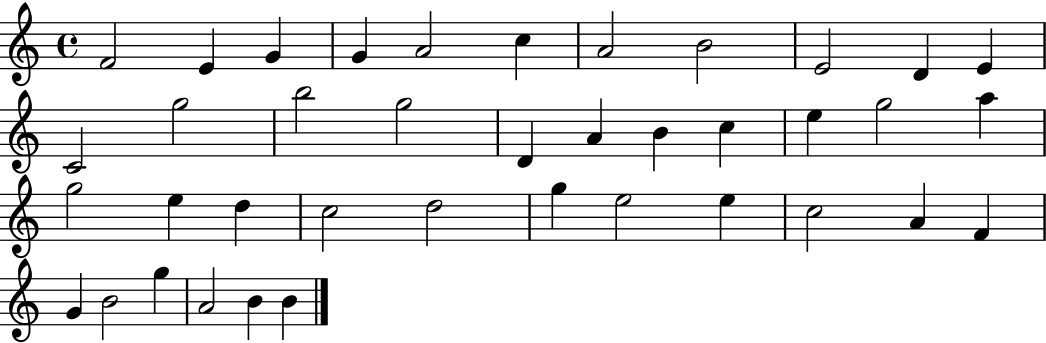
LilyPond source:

{
  \clef treble
  \time 4/4
  \defaultTimeSignature
  \key c \major
  f'2 e'4 g'4 | g'4 a'2 c''4 | a'2 b'2 | e'2 d'4 e'4 | \break c'2 g''2 | b''2 g''2 | d'4 a'4 b'4 c''4 | e''4 g''2 a''4 | \break g''2 e''4 d''4 | c''2 d''2 | g''4 e''2 e''4 | c''2 a'4 f'4 | \break g'4 b'2 g''4 | a'2 b'4 b'4 | \bar "|."
}